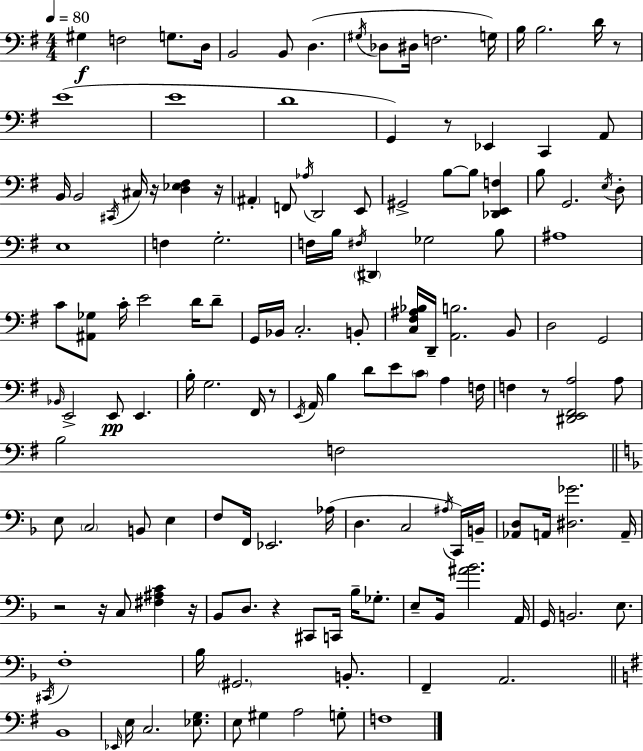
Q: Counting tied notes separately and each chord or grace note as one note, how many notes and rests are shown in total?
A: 145